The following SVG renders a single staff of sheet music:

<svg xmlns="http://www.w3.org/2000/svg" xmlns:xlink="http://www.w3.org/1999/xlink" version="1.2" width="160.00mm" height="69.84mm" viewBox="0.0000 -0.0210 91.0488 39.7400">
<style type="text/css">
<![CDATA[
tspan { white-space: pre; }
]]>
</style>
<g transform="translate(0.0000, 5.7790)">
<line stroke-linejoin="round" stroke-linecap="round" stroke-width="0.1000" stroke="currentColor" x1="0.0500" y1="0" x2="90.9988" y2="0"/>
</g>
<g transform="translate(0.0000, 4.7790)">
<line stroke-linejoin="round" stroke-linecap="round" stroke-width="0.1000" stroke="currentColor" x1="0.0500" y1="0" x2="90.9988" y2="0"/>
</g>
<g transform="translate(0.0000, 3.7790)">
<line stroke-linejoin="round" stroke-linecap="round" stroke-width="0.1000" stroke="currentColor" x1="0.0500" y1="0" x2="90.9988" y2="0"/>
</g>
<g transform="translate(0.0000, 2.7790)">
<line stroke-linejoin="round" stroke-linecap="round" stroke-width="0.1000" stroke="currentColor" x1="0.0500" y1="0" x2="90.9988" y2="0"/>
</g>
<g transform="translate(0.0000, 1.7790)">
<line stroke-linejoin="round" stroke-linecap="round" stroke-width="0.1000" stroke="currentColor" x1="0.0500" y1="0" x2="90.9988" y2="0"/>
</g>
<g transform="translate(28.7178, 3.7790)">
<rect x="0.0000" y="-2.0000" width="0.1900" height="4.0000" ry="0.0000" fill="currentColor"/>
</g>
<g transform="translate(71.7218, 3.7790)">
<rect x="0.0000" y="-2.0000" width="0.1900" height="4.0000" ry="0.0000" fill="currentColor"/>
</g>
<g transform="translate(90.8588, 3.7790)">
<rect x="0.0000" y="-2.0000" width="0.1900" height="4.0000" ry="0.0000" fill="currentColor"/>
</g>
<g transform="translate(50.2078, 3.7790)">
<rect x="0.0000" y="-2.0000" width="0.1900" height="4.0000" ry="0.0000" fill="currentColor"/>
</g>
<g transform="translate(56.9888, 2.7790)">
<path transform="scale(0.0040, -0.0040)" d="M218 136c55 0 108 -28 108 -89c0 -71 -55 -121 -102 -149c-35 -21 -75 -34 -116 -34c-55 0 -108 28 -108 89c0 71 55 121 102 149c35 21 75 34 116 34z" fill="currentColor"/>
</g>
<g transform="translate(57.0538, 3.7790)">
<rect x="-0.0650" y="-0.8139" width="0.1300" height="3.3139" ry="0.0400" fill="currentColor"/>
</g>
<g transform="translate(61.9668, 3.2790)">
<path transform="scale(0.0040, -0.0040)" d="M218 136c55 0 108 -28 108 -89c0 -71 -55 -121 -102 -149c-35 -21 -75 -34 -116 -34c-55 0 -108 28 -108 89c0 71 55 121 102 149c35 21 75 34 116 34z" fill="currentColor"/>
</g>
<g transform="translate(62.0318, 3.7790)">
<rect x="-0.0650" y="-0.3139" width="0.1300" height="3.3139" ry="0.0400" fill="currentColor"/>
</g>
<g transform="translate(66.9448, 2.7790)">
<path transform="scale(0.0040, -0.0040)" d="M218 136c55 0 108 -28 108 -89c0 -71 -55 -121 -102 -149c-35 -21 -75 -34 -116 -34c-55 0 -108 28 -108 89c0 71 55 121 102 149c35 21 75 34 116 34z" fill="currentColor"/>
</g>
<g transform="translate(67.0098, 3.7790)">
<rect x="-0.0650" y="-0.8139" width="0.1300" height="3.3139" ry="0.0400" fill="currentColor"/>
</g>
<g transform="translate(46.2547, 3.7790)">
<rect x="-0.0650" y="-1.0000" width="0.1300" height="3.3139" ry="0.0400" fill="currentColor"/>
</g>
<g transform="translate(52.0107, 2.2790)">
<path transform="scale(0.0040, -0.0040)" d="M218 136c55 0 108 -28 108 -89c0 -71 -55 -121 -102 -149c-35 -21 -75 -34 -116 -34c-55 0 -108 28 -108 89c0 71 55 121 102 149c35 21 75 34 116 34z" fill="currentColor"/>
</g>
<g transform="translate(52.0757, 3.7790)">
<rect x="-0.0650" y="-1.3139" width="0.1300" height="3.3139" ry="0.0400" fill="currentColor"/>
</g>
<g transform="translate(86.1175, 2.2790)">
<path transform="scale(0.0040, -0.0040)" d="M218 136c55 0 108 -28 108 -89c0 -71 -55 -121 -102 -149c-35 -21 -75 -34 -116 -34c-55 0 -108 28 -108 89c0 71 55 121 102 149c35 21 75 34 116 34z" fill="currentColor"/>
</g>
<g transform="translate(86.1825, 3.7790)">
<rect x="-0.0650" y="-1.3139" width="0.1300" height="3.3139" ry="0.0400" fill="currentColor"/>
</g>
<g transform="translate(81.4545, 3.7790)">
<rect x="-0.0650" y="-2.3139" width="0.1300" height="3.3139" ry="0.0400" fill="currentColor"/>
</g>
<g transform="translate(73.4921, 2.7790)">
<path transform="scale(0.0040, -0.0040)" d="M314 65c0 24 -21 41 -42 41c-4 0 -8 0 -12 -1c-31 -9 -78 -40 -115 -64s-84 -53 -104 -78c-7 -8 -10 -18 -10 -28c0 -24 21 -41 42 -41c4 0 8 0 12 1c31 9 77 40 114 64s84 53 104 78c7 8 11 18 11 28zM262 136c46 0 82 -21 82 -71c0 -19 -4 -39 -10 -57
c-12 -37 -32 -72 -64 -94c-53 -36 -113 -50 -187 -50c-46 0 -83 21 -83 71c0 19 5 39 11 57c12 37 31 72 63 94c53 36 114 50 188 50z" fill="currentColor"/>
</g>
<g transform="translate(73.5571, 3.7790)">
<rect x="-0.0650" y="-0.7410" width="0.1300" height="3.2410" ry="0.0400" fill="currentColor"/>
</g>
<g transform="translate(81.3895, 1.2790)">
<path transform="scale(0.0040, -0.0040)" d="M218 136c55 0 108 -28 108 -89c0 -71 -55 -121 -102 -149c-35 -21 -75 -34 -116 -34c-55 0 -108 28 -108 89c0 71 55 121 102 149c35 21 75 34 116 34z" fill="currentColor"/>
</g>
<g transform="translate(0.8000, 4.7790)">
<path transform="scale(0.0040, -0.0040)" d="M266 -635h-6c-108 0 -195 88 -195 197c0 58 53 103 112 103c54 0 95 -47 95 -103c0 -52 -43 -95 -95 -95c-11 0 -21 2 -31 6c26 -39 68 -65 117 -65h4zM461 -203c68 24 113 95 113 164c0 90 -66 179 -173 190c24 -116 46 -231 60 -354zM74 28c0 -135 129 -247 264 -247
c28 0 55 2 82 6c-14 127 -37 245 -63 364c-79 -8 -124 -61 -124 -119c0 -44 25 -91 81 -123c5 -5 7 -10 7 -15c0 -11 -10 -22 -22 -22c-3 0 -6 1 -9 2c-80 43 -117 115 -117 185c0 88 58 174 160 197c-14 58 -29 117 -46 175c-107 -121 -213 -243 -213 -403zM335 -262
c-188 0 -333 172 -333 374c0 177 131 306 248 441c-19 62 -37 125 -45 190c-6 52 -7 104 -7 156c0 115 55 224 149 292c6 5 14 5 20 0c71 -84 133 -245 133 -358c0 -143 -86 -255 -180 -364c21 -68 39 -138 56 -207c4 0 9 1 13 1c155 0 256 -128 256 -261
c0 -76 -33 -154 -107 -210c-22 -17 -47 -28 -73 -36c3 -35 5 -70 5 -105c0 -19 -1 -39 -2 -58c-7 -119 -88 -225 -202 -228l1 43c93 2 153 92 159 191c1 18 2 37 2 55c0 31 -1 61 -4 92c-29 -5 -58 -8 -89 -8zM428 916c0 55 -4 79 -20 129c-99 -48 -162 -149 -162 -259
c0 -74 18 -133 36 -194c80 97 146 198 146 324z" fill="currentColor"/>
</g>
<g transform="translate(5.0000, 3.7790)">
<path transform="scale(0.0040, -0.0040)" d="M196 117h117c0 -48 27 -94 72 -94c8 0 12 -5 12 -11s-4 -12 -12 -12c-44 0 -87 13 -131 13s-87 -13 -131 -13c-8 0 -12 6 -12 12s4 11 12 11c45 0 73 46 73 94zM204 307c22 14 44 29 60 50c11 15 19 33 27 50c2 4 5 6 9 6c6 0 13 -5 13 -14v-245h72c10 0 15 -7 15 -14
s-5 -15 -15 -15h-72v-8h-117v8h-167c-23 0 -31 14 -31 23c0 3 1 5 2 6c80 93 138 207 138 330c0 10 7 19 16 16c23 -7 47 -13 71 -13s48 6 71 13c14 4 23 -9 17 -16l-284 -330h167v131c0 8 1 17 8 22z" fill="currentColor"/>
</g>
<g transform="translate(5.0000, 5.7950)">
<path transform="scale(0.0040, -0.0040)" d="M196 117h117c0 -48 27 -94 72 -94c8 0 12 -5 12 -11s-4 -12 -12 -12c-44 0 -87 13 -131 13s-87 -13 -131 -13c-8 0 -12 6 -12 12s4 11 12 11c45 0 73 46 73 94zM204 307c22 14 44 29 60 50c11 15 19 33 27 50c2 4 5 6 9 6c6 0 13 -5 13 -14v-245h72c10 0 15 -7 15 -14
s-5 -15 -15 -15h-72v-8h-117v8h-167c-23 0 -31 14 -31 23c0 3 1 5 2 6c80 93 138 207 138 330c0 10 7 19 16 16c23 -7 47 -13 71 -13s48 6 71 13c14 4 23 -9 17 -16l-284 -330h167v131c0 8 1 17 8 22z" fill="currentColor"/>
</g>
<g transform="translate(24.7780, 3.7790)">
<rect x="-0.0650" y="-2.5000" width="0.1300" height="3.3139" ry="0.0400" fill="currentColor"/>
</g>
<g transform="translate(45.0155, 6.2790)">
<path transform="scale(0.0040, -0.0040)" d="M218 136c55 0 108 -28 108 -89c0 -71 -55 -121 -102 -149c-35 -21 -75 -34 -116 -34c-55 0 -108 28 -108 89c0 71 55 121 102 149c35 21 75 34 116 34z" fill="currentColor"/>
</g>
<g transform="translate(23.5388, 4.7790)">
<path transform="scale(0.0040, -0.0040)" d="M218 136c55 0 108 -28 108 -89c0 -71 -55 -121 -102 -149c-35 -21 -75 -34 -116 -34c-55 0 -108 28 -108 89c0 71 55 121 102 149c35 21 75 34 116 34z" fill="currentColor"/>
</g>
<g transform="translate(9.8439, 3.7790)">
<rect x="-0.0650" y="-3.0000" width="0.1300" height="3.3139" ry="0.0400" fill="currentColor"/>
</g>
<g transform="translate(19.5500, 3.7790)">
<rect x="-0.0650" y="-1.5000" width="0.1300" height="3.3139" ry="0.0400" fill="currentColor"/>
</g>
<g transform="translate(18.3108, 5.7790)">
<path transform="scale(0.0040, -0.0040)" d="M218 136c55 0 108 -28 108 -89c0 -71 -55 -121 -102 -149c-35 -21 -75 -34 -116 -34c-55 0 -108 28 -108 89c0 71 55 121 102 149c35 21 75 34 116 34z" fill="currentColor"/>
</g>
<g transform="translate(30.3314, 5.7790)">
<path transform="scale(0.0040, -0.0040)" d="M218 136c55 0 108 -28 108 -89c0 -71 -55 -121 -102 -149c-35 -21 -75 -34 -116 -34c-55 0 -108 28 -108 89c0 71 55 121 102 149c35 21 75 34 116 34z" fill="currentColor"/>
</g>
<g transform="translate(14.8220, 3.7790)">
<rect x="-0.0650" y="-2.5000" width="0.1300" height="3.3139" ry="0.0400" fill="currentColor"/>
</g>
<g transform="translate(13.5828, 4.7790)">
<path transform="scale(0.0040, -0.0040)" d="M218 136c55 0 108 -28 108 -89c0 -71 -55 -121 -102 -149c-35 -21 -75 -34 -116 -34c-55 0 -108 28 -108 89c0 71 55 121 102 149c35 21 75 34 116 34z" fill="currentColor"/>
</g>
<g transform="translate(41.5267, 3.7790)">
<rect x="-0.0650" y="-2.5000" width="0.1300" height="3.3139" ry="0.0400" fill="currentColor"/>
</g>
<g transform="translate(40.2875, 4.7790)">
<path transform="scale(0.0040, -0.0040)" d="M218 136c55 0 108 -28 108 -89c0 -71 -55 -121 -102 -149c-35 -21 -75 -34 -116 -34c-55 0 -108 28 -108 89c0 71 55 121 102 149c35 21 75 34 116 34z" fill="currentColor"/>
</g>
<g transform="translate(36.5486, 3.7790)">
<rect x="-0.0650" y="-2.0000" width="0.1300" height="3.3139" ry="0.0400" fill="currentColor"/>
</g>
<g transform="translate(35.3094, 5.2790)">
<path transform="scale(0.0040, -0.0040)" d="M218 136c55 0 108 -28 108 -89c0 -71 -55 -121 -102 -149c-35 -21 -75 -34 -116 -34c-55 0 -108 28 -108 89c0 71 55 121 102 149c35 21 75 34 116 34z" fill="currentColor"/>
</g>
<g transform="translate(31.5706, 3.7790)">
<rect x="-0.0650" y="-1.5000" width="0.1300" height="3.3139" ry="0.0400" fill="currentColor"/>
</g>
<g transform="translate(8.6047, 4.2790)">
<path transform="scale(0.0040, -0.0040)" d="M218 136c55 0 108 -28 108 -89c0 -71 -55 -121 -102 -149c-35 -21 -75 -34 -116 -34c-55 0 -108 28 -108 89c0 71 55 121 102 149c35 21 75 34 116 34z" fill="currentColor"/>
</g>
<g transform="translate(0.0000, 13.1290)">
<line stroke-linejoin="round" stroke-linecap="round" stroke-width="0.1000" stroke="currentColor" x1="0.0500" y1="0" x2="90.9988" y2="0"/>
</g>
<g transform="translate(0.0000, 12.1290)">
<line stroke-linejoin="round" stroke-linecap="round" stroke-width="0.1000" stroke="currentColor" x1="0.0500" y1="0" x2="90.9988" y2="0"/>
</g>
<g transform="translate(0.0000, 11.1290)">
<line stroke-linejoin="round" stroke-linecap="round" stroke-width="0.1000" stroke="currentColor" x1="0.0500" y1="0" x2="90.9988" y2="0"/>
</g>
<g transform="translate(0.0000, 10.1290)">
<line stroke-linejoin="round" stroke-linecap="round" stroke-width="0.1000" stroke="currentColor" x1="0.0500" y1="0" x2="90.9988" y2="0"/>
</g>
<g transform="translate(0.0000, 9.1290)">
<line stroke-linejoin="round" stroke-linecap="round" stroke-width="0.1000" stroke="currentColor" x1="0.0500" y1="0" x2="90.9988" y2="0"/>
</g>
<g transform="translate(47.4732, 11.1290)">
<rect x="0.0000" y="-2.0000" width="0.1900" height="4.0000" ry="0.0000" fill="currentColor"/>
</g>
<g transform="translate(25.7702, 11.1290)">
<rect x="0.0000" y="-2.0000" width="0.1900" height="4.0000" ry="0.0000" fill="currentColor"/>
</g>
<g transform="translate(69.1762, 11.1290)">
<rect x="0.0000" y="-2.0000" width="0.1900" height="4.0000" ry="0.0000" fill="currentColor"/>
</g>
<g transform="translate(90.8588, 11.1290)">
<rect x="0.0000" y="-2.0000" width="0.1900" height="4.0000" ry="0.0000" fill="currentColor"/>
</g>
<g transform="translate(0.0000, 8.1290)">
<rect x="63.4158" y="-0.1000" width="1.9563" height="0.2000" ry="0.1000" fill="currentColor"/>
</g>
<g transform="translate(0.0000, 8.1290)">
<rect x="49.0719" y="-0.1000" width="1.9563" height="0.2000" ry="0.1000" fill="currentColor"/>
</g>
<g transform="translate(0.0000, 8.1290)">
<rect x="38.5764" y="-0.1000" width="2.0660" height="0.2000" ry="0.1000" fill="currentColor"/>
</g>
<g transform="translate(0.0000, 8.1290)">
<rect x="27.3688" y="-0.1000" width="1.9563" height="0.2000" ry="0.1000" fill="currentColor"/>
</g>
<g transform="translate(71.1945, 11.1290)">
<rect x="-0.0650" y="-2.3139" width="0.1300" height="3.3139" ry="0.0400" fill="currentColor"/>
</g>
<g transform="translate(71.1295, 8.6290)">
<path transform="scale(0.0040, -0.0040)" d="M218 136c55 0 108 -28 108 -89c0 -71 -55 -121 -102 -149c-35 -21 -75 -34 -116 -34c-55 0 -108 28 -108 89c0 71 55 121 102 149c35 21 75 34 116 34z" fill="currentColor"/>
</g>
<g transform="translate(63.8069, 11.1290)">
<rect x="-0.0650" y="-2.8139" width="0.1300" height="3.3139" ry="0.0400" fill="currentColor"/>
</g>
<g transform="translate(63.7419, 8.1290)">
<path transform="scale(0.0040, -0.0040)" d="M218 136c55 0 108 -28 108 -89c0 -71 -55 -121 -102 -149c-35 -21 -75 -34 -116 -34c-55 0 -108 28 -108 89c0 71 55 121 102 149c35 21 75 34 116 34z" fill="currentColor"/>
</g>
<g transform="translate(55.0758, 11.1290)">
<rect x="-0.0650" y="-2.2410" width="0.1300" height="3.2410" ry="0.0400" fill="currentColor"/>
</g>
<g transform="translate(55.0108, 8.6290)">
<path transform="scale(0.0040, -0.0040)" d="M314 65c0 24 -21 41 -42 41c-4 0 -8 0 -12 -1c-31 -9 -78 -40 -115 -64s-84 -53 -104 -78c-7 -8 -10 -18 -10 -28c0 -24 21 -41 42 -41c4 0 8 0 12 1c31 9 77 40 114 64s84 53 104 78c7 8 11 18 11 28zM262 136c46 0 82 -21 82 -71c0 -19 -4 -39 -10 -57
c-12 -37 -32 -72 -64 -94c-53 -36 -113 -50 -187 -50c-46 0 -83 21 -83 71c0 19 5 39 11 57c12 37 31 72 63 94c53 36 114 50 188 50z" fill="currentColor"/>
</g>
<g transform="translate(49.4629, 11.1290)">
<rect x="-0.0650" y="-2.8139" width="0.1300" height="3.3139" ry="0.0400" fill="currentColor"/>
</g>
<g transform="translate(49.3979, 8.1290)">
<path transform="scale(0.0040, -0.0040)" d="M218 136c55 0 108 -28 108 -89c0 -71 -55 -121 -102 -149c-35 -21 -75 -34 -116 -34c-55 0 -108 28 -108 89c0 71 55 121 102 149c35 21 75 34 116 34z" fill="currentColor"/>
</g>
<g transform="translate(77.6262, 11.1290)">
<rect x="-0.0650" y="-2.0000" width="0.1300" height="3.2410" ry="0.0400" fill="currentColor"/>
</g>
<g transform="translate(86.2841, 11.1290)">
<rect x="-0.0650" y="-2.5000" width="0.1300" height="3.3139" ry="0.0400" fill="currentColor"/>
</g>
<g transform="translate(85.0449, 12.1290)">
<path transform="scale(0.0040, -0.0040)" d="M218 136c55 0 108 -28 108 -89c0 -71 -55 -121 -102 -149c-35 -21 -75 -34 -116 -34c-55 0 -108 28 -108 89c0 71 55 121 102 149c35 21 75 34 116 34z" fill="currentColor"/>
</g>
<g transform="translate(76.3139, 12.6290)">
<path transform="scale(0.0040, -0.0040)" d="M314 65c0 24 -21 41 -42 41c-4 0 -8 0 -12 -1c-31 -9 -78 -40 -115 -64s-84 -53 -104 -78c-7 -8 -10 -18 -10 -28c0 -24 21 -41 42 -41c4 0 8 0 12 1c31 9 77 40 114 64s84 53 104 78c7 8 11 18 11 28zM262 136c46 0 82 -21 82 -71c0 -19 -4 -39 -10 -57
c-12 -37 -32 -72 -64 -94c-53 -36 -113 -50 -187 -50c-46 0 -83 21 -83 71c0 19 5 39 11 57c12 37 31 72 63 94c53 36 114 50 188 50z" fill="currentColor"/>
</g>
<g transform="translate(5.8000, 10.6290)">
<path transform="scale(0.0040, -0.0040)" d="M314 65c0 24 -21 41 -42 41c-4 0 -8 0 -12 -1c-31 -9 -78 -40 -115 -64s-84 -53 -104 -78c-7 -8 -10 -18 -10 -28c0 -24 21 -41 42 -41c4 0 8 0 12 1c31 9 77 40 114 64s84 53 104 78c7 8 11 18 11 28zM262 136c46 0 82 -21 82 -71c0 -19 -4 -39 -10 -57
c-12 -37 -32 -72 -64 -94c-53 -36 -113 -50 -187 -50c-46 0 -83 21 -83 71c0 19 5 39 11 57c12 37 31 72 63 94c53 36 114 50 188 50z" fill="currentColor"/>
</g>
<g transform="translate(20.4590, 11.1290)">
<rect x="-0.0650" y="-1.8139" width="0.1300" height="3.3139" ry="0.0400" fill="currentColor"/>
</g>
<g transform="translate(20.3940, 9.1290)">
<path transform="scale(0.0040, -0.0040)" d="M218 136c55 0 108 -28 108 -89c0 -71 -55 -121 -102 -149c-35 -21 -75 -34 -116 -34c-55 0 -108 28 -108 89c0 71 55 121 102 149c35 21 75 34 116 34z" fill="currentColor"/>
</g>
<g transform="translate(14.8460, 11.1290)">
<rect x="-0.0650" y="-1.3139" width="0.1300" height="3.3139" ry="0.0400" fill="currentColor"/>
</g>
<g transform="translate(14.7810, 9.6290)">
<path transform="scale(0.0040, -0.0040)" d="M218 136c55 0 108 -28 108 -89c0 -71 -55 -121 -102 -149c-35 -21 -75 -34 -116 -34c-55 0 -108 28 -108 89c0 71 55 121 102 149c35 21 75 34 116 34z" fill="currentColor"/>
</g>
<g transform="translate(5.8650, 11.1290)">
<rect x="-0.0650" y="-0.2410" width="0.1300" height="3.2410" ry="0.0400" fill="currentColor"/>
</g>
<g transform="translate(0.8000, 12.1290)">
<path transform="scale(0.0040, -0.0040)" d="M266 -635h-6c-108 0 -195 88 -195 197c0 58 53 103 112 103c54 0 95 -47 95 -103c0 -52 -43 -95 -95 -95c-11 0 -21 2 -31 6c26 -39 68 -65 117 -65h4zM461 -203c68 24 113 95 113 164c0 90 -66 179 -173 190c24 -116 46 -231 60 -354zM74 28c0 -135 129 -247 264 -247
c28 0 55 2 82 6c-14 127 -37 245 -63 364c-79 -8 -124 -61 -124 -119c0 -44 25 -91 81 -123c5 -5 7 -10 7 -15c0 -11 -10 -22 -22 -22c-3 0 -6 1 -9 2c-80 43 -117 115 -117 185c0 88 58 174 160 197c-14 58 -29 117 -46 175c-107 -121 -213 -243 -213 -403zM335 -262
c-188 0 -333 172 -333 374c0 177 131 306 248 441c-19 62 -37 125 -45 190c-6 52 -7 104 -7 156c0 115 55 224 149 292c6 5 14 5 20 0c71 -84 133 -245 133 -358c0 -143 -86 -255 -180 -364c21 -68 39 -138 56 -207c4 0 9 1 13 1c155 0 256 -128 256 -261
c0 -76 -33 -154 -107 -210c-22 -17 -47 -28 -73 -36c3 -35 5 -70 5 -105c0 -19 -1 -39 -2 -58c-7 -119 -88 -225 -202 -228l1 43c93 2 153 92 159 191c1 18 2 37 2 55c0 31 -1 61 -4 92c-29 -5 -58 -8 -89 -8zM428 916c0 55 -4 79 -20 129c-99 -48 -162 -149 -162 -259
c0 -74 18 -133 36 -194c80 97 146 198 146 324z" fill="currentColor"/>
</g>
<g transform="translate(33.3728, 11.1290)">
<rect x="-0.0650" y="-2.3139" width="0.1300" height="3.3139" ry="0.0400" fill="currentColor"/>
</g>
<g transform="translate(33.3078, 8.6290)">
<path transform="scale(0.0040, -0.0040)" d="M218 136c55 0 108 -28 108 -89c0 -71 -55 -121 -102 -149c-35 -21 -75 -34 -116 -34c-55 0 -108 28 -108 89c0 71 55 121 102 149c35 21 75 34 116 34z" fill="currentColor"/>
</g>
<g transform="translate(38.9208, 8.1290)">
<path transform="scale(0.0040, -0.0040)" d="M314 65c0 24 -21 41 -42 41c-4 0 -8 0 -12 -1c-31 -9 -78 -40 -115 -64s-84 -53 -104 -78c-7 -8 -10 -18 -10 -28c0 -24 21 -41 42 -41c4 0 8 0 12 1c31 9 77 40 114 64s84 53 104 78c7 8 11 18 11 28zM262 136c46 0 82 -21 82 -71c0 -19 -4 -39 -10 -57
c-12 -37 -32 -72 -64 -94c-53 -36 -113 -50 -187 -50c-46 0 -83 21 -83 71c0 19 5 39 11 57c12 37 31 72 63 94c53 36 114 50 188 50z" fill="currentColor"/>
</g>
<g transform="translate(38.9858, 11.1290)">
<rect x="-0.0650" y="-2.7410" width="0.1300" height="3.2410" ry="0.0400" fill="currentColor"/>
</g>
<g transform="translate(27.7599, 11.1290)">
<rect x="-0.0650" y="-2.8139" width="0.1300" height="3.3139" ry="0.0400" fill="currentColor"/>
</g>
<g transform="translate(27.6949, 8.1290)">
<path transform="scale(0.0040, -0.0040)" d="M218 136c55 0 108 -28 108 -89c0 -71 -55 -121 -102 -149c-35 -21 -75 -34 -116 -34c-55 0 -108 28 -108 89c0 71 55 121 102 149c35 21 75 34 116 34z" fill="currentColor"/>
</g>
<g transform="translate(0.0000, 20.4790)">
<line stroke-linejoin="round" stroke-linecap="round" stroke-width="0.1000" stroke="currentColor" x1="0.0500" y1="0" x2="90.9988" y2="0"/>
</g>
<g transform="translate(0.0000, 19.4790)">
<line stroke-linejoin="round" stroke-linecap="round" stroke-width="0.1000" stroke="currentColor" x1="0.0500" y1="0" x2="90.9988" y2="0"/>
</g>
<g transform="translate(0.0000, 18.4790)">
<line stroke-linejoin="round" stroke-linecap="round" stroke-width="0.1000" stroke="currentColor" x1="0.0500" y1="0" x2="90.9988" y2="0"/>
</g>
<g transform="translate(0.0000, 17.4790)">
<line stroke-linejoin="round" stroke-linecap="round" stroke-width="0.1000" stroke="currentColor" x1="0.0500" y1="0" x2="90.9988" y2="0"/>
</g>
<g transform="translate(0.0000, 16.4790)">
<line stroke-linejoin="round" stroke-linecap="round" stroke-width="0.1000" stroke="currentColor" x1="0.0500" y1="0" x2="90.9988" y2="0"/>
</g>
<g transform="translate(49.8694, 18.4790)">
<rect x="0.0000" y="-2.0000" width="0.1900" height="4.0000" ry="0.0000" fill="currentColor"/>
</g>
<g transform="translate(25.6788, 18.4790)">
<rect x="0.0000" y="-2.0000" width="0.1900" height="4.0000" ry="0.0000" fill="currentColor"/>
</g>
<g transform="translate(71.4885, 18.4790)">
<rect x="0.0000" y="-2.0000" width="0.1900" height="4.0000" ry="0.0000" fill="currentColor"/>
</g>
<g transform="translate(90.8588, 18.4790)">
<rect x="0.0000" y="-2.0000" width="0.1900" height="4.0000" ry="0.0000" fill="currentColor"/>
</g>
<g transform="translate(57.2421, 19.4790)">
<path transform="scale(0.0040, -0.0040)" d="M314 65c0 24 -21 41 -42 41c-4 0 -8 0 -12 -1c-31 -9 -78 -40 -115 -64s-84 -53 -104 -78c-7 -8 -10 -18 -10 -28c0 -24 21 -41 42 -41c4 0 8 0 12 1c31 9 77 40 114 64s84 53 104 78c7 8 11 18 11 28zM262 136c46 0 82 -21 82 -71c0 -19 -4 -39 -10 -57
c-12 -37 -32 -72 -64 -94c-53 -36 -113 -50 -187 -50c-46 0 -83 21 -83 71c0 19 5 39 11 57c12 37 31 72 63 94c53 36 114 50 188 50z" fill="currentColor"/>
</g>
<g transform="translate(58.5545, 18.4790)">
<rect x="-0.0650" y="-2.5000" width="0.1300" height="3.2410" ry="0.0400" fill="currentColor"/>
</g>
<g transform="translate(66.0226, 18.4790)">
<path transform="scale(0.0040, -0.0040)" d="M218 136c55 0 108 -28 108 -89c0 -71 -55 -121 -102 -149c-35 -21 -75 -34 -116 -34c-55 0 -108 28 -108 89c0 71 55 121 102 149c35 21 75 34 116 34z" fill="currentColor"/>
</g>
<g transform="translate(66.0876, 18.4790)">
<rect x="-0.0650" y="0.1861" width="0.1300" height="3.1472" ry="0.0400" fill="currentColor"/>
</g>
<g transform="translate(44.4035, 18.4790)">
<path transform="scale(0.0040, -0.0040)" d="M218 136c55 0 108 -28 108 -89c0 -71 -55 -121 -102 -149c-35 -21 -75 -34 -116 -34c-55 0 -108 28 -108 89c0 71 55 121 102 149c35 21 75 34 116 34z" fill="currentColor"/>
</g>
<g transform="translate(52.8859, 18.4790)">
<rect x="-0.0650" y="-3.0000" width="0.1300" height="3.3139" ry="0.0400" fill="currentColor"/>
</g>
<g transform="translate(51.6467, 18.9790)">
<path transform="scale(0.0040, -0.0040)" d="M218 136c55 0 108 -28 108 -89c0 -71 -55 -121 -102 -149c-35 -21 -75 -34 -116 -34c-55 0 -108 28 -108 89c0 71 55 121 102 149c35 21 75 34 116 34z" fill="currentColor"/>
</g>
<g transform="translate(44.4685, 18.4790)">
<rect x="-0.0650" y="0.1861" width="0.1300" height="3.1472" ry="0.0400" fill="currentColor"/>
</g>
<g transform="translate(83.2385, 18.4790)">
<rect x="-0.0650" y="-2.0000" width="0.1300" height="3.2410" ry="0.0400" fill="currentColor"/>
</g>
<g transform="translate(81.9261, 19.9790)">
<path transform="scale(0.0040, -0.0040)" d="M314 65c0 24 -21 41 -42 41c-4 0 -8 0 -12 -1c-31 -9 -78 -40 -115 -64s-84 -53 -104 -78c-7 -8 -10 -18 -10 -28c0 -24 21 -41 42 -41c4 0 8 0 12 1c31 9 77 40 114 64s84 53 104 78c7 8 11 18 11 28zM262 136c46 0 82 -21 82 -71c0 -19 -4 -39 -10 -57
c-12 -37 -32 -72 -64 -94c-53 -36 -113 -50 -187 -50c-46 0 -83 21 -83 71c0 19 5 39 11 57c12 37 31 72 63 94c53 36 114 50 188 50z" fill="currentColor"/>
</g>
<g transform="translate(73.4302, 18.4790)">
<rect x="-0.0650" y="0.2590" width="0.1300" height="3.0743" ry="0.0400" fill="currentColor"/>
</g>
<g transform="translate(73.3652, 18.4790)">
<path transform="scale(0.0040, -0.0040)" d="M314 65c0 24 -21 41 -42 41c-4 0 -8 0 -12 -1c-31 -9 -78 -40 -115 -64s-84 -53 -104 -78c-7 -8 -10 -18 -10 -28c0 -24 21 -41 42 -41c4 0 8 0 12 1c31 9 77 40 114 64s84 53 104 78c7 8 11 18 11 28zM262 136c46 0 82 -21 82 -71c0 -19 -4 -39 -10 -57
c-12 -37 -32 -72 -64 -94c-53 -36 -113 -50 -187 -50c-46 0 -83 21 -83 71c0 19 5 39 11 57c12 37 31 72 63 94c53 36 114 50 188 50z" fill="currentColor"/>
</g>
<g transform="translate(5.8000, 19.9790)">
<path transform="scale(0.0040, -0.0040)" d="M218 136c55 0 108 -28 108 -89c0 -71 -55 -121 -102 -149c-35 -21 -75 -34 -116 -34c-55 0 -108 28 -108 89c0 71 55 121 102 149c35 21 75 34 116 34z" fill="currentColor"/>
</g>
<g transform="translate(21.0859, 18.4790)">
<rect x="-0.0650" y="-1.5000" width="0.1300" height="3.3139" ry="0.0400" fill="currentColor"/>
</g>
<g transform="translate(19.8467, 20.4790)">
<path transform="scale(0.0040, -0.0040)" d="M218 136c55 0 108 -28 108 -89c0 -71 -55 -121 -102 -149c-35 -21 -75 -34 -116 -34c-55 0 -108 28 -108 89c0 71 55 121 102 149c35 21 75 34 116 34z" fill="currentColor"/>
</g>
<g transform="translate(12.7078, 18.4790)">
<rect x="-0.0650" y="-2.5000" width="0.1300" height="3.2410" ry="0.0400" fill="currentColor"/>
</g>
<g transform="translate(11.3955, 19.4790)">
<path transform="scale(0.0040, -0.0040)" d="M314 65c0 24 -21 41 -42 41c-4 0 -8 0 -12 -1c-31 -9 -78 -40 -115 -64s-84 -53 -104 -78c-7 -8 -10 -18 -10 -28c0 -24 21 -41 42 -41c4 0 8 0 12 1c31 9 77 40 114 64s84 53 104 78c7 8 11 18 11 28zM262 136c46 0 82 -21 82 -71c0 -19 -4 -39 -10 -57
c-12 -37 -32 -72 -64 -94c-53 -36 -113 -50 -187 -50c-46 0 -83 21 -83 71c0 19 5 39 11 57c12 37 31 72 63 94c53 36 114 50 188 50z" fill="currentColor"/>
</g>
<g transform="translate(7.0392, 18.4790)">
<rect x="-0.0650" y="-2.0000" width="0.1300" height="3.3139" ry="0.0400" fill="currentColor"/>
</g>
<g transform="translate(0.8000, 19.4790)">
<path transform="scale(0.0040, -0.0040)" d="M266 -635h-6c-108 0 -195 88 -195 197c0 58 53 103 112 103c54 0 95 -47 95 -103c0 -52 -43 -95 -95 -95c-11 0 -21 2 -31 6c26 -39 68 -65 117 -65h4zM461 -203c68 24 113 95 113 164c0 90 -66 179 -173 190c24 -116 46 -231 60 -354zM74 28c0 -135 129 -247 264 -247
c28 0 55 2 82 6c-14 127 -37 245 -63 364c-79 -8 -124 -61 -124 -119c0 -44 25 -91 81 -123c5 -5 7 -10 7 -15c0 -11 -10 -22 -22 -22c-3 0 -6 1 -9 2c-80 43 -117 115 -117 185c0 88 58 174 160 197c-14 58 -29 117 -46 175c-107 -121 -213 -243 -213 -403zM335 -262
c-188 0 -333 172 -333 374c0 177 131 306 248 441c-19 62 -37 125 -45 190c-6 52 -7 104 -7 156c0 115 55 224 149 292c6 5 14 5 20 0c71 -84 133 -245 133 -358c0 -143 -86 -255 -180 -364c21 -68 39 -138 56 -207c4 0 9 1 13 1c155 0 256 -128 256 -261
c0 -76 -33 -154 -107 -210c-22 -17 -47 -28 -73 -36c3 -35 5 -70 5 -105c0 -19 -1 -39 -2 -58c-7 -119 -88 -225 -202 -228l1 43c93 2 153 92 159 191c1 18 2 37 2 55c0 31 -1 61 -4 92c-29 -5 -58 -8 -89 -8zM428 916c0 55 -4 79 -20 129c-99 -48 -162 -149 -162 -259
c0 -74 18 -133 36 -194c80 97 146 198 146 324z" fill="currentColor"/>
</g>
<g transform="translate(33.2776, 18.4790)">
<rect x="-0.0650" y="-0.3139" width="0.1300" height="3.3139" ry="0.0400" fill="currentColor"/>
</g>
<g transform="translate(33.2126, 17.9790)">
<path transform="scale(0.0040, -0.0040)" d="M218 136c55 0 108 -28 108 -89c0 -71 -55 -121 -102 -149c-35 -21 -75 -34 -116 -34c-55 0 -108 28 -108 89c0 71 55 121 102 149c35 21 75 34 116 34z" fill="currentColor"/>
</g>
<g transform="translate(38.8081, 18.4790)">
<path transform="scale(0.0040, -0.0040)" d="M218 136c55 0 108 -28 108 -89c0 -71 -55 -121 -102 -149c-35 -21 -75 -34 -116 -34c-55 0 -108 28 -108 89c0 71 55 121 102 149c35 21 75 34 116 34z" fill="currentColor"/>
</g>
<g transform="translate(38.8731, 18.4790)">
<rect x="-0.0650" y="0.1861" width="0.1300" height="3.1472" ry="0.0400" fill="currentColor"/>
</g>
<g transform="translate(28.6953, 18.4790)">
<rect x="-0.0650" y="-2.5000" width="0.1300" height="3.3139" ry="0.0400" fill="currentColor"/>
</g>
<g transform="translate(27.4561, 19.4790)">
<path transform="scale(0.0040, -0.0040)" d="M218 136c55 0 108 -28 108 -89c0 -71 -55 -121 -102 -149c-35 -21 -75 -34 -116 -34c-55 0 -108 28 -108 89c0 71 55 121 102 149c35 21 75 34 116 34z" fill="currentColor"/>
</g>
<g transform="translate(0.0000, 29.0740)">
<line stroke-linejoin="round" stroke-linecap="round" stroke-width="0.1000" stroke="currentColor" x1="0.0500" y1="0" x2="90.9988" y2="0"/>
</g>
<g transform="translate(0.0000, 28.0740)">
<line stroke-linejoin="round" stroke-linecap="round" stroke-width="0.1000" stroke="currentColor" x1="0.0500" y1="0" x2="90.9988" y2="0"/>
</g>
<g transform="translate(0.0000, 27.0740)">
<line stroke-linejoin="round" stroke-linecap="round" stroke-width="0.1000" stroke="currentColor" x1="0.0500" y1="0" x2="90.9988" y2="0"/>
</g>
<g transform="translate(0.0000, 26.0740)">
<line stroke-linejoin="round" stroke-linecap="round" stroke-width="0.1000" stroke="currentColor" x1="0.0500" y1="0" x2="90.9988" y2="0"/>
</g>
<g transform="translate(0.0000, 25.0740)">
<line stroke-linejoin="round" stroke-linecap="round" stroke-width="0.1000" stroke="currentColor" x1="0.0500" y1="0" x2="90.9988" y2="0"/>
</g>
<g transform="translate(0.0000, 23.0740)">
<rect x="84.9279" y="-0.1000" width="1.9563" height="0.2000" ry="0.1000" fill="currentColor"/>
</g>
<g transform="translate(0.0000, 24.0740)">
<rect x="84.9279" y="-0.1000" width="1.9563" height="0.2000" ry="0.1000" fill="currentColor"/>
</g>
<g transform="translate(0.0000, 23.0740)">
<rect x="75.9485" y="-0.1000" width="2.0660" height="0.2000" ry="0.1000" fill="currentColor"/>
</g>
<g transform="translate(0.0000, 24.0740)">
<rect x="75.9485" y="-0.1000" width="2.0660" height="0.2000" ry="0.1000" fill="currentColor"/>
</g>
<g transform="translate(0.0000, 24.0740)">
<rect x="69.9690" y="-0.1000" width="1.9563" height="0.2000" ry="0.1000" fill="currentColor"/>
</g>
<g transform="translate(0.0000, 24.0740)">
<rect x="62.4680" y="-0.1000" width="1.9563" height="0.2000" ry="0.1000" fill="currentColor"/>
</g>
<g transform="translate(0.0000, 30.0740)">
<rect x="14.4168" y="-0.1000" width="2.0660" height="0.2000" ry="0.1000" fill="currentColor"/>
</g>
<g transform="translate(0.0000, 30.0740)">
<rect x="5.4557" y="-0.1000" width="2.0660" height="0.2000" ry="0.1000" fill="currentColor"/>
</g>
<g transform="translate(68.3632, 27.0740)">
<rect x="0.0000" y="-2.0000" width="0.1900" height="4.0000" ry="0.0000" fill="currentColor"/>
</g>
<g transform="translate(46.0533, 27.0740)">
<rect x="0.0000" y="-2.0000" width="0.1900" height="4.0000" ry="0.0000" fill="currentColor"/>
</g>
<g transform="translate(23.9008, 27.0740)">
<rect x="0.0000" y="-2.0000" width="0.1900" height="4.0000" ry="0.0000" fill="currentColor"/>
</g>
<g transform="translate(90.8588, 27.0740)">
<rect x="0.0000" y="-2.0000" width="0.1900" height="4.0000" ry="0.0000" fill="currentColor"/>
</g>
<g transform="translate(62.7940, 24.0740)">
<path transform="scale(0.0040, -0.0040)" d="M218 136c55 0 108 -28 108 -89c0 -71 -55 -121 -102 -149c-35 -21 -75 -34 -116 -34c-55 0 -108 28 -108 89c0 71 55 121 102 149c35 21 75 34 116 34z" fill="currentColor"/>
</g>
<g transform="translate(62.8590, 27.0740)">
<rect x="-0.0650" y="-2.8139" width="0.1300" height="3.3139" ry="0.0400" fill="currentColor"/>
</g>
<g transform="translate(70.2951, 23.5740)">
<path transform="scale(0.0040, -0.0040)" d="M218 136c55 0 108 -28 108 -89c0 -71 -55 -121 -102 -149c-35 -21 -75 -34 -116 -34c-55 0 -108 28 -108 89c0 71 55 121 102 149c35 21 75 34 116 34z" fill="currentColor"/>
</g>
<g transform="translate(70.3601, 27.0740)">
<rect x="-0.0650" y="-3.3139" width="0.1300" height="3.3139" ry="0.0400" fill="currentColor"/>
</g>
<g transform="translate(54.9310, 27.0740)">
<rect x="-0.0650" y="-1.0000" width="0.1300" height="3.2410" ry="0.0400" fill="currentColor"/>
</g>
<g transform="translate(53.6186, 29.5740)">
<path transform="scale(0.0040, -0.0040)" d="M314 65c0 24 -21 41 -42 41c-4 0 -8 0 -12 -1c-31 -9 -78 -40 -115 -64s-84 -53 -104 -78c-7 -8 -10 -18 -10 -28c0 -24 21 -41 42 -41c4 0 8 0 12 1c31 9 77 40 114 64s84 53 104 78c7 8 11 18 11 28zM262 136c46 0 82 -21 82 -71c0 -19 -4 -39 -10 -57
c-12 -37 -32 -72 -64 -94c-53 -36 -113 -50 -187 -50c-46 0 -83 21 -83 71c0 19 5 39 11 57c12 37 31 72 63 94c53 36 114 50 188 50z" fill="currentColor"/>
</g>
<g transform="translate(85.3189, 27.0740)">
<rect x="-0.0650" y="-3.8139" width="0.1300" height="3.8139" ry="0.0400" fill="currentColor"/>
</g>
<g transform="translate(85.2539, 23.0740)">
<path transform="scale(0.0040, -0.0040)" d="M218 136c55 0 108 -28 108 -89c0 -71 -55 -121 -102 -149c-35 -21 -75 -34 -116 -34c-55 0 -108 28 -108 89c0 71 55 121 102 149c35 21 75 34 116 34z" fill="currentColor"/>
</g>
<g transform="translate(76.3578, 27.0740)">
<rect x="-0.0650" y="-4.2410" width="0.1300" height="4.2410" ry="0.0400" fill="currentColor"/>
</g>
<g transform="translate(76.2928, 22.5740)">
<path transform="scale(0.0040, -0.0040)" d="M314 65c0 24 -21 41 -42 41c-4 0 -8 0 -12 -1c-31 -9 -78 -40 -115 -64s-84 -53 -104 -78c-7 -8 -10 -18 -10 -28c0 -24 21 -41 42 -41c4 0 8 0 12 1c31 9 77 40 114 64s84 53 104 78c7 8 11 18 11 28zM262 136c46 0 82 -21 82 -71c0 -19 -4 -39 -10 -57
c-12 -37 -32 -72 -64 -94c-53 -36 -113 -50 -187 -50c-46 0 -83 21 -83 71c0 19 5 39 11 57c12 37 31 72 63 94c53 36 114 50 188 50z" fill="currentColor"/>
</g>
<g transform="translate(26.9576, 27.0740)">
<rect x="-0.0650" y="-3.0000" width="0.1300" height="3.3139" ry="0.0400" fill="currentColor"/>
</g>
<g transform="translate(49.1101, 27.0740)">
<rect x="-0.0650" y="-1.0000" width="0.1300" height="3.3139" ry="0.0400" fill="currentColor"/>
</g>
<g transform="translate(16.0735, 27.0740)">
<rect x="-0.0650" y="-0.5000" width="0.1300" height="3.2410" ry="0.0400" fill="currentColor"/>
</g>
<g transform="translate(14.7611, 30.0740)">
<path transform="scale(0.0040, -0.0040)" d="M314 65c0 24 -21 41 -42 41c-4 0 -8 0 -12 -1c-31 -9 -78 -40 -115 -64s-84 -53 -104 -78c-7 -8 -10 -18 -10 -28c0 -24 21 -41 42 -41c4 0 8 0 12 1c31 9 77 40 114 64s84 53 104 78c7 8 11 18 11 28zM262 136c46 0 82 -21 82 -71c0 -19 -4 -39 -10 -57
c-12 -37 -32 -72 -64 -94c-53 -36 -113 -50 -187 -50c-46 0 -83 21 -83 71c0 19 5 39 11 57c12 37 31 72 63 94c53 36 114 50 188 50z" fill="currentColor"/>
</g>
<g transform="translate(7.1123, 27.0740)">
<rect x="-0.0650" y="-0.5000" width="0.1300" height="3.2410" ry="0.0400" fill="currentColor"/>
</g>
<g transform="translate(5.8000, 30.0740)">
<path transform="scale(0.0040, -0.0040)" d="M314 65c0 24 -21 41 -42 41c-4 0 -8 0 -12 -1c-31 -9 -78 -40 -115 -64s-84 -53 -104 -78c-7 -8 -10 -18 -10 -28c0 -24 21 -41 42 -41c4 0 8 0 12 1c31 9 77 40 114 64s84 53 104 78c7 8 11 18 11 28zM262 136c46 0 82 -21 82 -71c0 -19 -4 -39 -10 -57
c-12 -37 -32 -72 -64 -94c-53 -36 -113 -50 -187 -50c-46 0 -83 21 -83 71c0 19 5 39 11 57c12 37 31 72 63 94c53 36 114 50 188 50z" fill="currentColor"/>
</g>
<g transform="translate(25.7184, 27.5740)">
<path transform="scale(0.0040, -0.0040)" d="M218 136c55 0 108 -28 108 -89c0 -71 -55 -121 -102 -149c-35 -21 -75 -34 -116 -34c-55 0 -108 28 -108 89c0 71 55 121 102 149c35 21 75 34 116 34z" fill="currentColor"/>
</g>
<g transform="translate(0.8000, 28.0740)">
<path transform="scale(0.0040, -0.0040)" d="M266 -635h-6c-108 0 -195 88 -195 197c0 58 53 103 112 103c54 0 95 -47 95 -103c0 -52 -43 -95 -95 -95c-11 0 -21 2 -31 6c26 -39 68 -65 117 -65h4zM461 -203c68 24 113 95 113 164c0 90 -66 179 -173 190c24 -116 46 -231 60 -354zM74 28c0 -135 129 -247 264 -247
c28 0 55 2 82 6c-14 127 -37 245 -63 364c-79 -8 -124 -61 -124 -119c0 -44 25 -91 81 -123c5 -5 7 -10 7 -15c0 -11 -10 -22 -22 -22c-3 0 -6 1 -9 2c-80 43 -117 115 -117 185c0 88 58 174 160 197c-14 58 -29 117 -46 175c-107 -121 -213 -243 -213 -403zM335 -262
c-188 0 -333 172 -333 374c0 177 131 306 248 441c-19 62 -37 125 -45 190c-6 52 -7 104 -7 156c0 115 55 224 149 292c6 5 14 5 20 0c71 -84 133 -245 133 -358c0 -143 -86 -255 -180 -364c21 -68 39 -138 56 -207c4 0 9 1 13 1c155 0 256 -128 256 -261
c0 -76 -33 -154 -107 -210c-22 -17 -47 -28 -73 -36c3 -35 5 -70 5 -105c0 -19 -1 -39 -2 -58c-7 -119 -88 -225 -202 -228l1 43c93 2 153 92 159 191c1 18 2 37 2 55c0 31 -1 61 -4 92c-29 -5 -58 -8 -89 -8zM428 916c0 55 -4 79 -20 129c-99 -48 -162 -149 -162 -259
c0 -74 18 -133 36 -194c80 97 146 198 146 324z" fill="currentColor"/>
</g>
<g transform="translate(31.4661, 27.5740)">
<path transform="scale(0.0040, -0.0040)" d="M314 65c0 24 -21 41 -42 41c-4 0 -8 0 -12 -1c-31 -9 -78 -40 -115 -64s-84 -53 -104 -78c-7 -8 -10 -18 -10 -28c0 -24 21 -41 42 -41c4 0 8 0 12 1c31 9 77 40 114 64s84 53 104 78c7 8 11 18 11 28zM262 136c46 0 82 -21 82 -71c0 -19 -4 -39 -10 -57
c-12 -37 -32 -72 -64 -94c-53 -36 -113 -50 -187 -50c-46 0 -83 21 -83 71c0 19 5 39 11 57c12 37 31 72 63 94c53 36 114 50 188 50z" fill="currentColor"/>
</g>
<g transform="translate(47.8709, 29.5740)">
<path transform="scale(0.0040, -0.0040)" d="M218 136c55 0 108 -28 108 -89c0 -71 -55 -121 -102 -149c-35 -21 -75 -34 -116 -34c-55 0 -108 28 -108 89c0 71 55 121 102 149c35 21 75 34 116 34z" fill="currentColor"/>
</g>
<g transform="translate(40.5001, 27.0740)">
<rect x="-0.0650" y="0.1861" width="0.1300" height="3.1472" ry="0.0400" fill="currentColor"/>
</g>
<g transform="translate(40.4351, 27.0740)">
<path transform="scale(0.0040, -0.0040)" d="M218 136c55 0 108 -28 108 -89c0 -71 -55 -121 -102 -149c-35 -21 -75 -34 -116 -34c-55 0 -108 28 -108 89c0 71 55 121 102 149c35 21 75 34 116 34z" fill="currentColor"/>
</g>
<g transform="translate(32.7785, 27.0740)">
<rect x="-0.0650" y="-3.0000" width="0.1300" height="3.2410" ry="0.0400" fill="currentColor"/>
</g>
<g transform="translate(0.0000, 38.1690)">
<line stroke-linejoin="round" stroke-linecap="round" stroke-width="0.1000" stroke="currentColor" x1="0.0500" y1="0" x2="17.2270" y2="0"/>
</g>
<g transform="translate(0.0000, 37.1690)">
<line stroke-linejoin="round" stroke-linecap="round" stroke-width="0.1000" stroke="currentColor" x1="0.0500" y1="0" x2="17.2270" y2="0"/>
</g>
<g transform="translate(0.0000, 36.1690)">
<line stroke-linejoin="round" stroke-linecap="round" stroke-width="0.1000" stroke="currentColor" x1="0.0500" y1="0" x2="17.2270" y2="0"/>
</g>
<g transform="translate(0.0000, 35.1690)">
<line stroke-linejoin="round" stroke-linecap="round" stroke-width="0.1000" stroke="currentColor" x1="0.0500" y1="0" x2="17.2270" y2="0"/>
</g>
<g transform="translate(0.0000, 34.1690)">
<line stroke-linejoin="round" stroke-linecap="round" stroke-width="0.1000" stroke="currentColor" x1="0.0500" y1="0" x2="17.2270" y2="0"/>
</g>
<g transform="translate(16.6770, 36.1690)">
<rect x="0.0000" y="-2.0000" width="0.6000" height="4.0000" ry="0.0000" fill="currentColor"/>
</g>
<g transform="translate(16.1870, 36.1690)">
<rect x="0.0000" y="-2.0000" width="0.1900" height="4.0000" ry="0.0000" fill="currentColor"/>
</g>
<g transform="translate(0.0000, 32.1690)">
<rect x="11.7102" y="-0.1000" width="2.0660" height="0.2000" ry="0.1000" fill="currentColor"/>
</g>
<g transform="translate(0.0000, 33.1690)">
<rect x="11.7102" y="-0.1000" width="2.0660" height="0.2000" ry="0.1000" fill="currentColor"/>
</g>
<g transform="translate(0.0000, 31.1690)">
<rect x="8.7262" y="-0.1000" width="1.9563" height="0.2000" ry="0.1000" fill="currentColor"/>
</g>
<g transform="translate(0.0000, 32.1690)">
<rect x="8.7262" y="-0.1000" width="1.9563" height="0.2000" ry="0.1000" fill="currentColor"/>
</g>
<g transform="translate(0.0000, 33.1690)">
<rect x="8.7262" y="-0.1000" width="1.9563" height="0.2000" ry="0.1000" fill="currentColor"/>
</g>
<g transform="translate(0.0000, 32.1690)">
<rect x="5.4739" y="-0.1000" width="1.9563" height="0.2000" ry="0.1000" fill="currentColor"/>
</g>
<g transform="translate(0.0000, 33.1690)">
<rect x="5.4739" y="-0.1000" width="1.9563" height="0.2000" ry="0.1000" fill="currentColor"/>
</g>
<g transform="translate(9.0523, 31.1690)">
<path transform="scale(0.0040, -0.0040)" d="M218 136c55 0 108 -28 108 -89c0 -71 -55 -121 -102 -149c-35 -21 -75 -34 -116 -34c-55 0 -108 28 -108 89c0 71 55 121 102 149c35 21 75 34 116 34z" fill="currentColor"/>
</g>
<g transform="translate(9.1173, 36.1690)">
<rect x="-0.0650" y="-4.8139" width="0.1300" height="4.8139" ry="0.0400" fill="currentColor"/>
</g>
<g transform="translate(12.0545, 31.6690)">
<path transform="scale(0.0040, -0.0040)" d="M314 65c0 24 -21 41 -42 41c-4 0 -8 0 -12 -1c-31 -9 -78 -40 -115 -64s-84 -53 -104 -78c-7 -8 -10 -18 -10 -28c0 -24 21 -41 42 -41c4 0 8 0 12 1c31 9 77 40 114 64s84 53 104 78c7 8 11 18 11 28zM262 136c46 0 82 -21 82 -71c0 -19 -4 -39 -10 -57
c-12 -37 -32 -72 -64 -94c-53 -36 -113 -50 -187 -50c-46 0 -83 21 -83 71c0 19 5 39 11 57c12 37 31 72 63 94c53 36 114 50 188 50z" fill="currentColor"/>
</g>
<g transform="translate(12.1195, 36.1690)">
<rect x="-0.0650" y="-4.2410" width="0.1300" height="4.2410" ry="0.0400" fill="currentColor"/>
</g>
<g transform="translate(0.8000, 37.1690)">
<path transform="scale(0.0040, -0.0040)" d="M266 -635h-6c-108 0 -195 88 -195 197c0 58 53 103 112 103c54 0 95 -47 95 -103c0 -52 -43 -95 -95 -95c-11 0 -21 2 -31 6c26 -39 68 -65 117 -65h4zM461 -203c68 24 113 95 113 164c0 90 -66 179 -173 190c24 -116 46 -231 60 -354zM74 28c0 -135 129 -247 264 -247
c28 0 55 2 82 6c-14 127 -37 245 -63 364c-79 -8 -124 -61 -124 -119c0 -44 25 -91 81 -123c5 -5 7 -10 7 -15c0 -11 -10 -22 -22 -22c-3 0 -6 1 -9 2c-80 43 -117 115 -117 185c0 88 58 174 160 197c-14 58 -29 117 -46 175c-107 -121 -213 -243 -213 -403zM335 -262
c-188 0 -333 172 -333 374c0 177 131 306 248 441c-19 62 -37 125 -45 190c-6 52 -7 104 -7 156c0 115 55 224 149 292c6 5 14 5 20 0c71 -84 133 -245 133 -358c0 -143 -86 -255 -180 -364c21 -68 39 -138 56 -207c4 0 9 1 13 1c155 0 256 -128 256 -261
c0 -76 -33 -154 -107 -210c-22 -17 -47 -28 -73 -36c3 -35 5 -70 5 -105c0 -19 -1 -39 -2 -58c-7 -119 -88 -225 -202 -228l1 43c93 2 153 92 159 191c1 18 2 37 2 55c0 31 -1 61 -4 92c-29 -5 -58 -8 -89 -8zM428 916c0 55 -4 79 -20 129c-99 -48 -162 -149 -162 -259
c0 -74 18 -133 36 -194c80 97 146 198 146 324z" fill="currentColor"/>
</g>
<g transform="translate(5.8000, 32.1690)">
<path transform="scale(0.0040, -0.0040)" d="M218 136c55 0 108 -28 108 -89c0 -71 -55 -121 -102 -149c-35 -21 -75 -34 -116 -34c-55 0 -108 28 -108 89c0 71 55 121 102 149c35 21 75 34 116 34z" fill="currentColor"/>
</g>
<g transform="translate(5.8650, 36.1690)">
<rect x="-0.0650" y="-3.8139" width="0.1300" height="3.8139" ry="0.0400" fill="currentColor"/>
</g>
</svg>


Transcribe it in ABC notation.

X:1
T:
M:4/4
L:1/8
K:C
A2 G2 E2 G2 | E2 F2 G2 D2 | e2 d2 c2 d2 | d4 g2 e2 |
c4 e2 f2 | a2 g2 a4 | a2 g4 a2 | g2 F4 G2 |
F2 G4 E2 | G2 c2 B2 B2 | A2 G4 B2 | B4 F4 |
C4 C4 | A2 A4 B2 | D2 D4 a2 | b2 d'4 c'2 |
c'2 e'2 d'4 |]